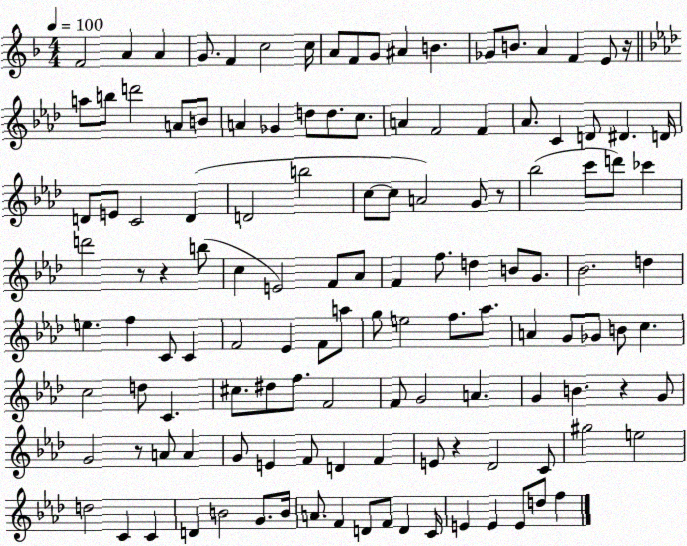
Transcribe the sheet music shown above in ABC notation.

X:1
T:
M:4/4
L:1/8
Q:1/4=100
K:F
F4 A2 A2 | G3/2 F2 c4 c/2 | A F G ^A2 =B3 | _G =B3/2 A2 F2 E z/2 ||
K:Ab
=a =b =d'4 =A =B | =A2 _G2 =d =d3/2 c3/2 | =A2 F4 F2 | A3/2 C2 =D ^D3 =D/2 |
=D =E C4 (=D2 | =D4 =b4 | c- c =A4) G z | (b4 c' =d') _c'2 |
=d'4 z z2 (=b | c2 =E4) F A | F2 f3/2 =d2 =B G3/2 | B6 =d2 |
=e3 f2 C C2 | F4 E2 F =a | g =e4 f3/2 a3/2 | =A2 G _G =B c3 |
c4 =d C3 | ^c3/2 ^d f3/2 F4 | F G4 =A3 | G2 =B3 z2 G |
G4 z =A =A2 | G =E2 F =D2 F2 | =E z2 D4 C | ^g4 =e4 |
=d4 C2 C2 | =D2 =B4 G3/2 =B/2 | =A3/2 F2 =D F =D2 C/2 | =E2 =E2 =E =d f2 |]